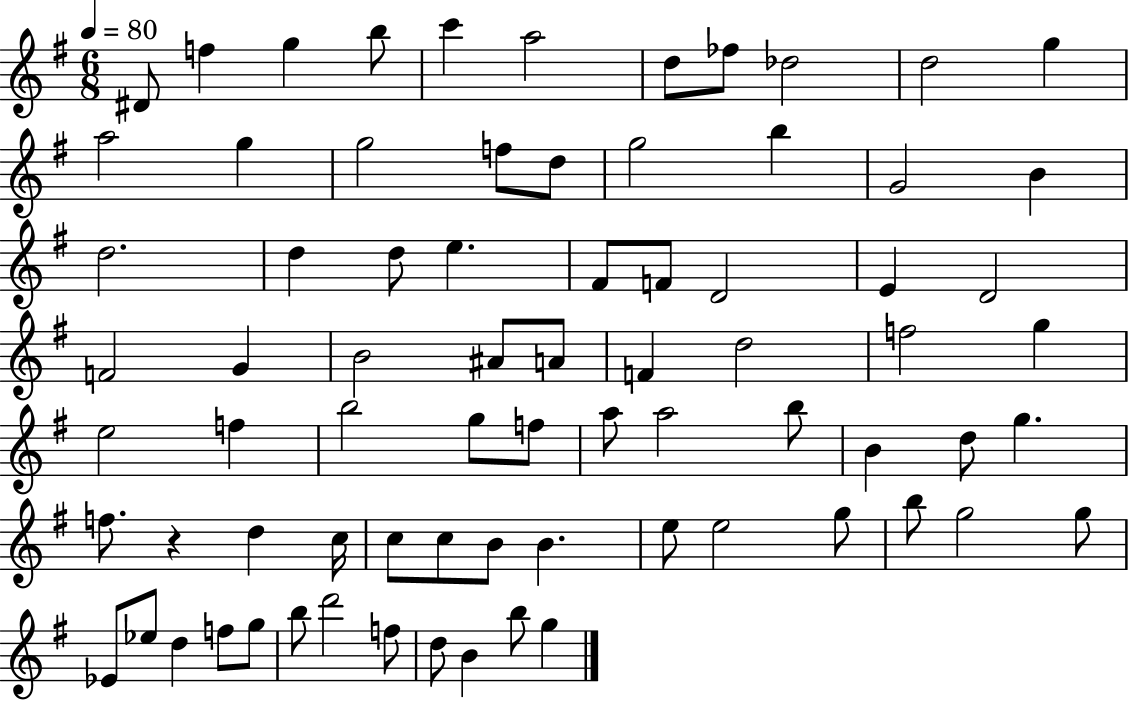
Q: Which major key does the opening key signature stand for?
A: G major